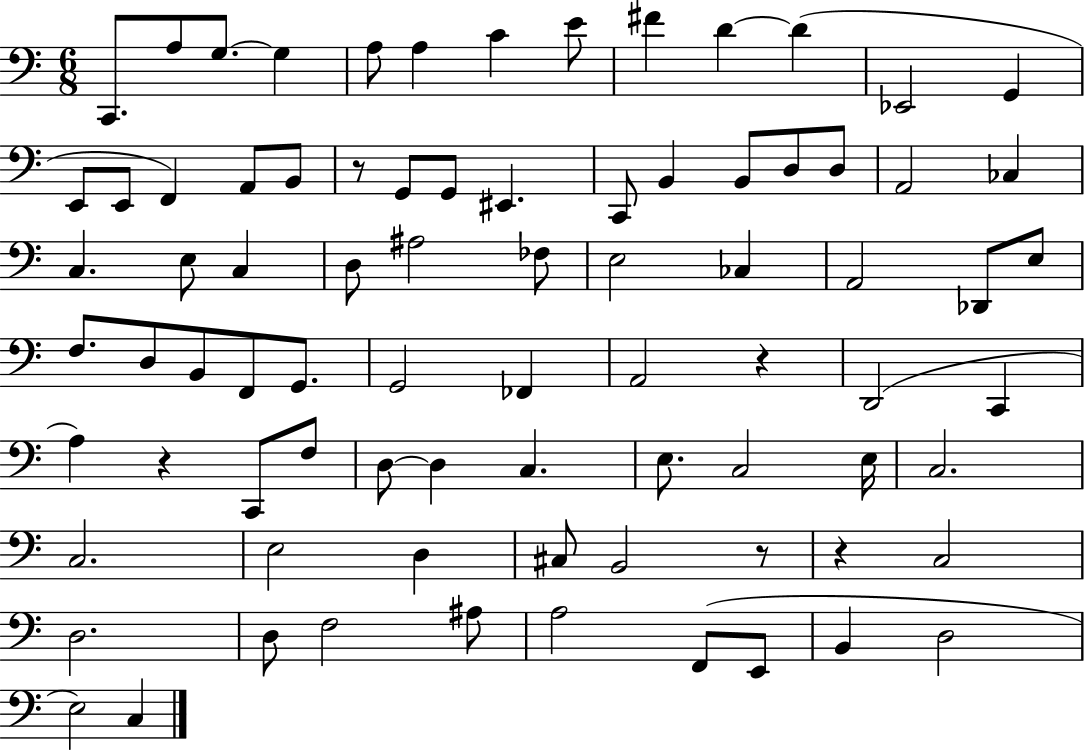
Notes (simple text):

C2/e. A3/e G3/e. G3/q A3/e A3/q C4/q E4/e F#4/q D4/q D4/q Eb2/h G2/q E2/e E2/e F2/q A2/e B2/e R/e G2/e G2/e E#2/q. C2/e B2/q B2/e D3/e D3/e A2/h Cb3/q C3/q. E3/e C3/q D3/e A#3/h Fb3/e E3/h Cb3/q A2/h Db2/e E3/e F3/e. D3/e B2/e F2/e G2/e. G2/h Fb2/q A2/h R/q D2/h C2/q A3/q R/q C2/e F3/e D3/e D3/q C3/q. E3/e. C3/h E3/s C3/h. C3/h. E3/h D3/q C#3/e B2/h R/e R/q C3/h D3/h. D3/e F3/h A#3/e A3/h F2/e E2/e B2/q D3/h E3/h C3/q